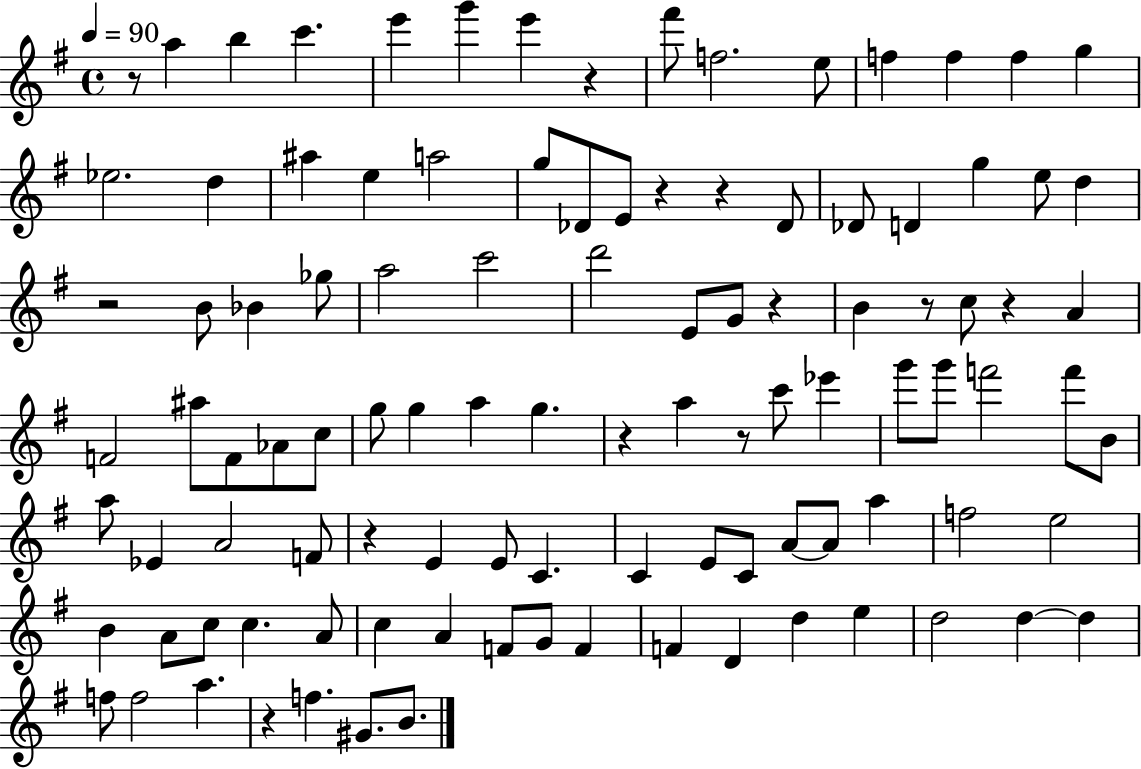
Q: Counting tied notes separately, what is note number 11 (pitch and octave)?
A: F5